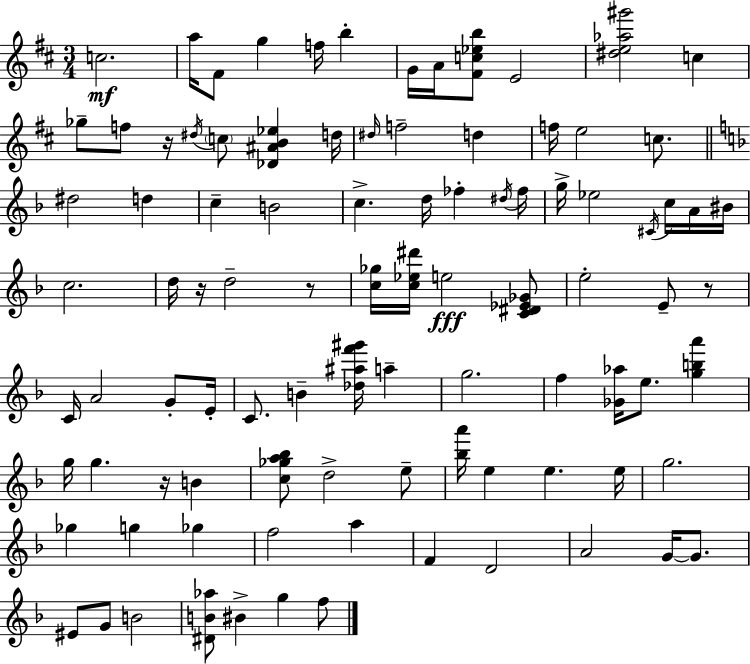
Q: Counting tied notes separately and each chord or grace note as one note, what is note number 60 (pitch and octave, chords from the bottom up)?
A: E5